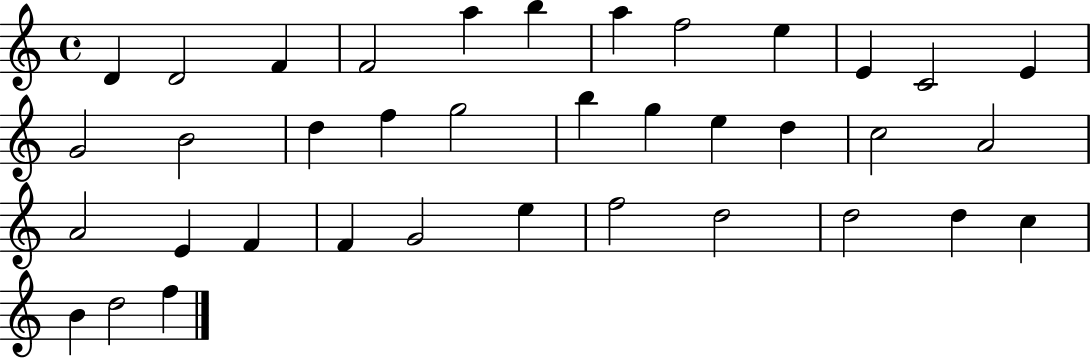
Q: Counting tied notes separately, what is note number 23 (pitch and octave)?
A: A4